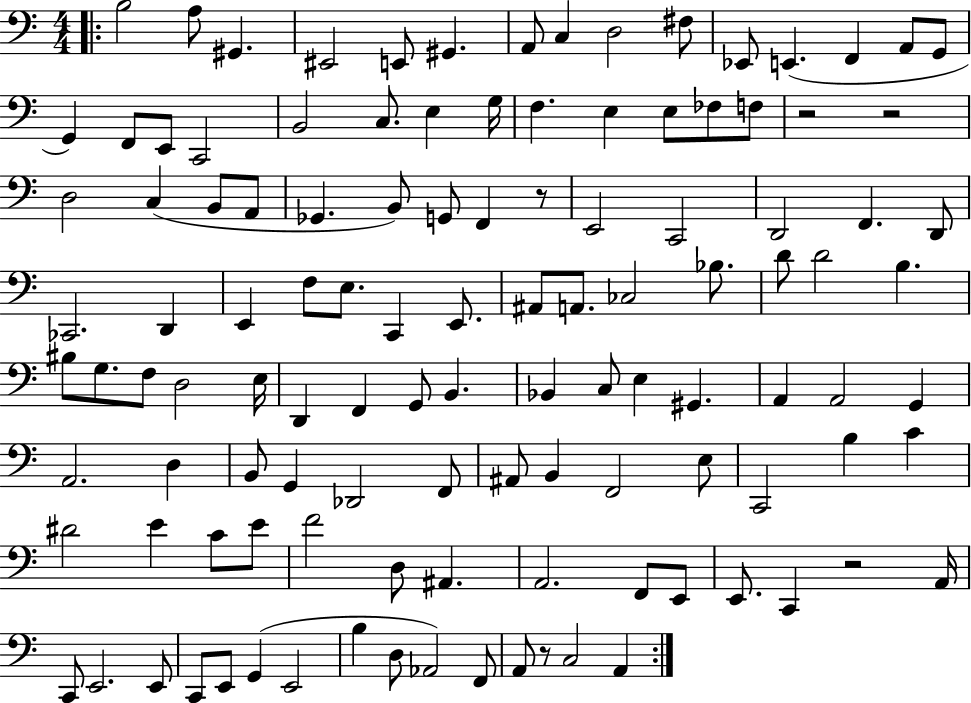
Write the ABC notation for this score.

X:1
T:
M:4/4
L:1/8
K:C clef=bass
|: B,4 A, ^G,,3 | ^E,,4 =E,, ^G,,3 | A,, C,2 D,4 ^F, | _E,, (=E,,3 F,,2 A,, G,, |
G,,2) F,, E,, C,,4 | B,,4 C,3/2 E,2 G,/2 | F,3 E,2 E, _F, =F, | z4 z4 |
D,4 (C,2 B,, A,, | _G,,3 B,,) =G,, F,,2 z | E,,4 C,,4 | D,,4 F,,3 D,, |
_C,,6 D,,2 | E,,2 F, E,3/2 C,,2 E,,3/2 | ^A,, =A,,3/2 _C,4 _B,3/2 | D D4 B,3 |
^B, G,3/2 F, D,4 E,/2 | D,,2 F,,2 G,, B,,3 | _B,,2 C, E,2 ^G,,3 | A,,2 A,,4 G,,2 |
A,,6 D,2 | B,, G,,2 _D,,4 F,, | ^A,, B,,2 F,,4 E, | C,,4 B,2 C2 |
^D4 E2 C E | F4 D, ^A,,3 | A,,6 F,, E,, | E,,3/2 C,,2 z4 A,,/2 |
C,, E,,6 E,, | C,, E,, (G,,2 E,,4 | B,2 D, _A,,4) F,, | A,, z C,4 A,,2 :|